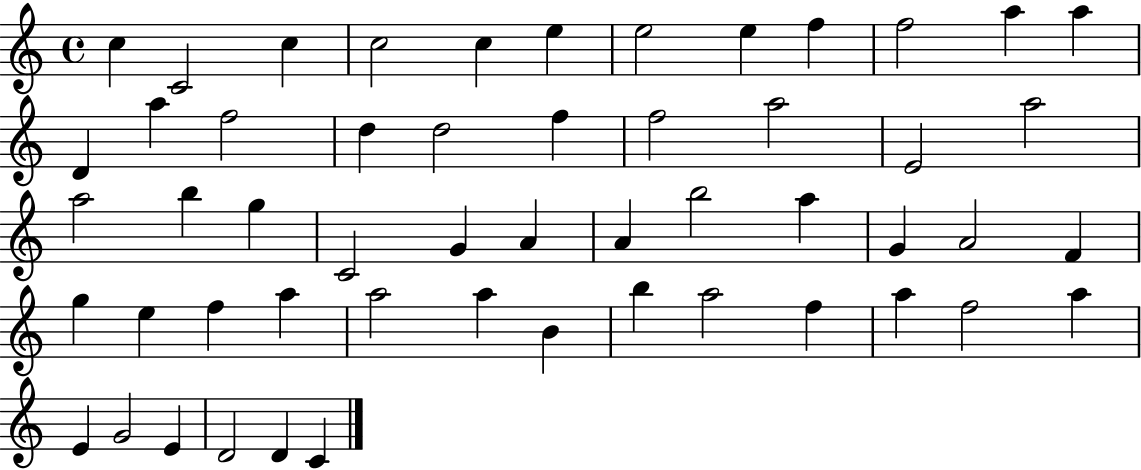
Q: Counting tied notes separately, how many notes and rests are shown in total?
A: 53